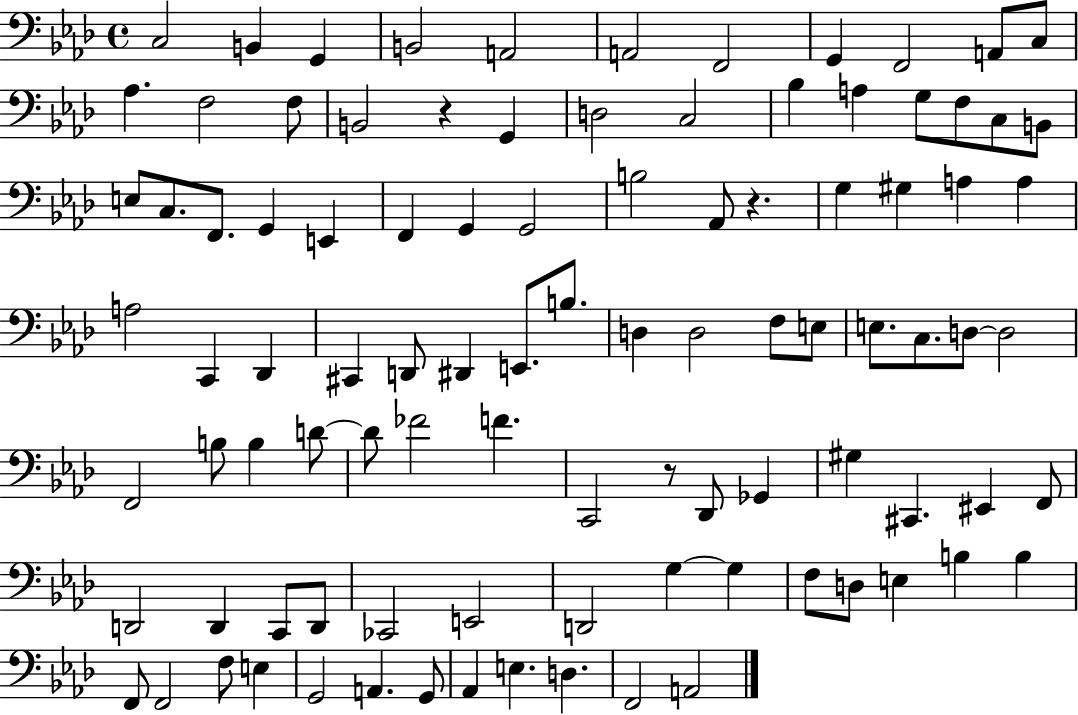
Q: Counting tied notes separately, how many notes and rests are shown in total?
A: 97